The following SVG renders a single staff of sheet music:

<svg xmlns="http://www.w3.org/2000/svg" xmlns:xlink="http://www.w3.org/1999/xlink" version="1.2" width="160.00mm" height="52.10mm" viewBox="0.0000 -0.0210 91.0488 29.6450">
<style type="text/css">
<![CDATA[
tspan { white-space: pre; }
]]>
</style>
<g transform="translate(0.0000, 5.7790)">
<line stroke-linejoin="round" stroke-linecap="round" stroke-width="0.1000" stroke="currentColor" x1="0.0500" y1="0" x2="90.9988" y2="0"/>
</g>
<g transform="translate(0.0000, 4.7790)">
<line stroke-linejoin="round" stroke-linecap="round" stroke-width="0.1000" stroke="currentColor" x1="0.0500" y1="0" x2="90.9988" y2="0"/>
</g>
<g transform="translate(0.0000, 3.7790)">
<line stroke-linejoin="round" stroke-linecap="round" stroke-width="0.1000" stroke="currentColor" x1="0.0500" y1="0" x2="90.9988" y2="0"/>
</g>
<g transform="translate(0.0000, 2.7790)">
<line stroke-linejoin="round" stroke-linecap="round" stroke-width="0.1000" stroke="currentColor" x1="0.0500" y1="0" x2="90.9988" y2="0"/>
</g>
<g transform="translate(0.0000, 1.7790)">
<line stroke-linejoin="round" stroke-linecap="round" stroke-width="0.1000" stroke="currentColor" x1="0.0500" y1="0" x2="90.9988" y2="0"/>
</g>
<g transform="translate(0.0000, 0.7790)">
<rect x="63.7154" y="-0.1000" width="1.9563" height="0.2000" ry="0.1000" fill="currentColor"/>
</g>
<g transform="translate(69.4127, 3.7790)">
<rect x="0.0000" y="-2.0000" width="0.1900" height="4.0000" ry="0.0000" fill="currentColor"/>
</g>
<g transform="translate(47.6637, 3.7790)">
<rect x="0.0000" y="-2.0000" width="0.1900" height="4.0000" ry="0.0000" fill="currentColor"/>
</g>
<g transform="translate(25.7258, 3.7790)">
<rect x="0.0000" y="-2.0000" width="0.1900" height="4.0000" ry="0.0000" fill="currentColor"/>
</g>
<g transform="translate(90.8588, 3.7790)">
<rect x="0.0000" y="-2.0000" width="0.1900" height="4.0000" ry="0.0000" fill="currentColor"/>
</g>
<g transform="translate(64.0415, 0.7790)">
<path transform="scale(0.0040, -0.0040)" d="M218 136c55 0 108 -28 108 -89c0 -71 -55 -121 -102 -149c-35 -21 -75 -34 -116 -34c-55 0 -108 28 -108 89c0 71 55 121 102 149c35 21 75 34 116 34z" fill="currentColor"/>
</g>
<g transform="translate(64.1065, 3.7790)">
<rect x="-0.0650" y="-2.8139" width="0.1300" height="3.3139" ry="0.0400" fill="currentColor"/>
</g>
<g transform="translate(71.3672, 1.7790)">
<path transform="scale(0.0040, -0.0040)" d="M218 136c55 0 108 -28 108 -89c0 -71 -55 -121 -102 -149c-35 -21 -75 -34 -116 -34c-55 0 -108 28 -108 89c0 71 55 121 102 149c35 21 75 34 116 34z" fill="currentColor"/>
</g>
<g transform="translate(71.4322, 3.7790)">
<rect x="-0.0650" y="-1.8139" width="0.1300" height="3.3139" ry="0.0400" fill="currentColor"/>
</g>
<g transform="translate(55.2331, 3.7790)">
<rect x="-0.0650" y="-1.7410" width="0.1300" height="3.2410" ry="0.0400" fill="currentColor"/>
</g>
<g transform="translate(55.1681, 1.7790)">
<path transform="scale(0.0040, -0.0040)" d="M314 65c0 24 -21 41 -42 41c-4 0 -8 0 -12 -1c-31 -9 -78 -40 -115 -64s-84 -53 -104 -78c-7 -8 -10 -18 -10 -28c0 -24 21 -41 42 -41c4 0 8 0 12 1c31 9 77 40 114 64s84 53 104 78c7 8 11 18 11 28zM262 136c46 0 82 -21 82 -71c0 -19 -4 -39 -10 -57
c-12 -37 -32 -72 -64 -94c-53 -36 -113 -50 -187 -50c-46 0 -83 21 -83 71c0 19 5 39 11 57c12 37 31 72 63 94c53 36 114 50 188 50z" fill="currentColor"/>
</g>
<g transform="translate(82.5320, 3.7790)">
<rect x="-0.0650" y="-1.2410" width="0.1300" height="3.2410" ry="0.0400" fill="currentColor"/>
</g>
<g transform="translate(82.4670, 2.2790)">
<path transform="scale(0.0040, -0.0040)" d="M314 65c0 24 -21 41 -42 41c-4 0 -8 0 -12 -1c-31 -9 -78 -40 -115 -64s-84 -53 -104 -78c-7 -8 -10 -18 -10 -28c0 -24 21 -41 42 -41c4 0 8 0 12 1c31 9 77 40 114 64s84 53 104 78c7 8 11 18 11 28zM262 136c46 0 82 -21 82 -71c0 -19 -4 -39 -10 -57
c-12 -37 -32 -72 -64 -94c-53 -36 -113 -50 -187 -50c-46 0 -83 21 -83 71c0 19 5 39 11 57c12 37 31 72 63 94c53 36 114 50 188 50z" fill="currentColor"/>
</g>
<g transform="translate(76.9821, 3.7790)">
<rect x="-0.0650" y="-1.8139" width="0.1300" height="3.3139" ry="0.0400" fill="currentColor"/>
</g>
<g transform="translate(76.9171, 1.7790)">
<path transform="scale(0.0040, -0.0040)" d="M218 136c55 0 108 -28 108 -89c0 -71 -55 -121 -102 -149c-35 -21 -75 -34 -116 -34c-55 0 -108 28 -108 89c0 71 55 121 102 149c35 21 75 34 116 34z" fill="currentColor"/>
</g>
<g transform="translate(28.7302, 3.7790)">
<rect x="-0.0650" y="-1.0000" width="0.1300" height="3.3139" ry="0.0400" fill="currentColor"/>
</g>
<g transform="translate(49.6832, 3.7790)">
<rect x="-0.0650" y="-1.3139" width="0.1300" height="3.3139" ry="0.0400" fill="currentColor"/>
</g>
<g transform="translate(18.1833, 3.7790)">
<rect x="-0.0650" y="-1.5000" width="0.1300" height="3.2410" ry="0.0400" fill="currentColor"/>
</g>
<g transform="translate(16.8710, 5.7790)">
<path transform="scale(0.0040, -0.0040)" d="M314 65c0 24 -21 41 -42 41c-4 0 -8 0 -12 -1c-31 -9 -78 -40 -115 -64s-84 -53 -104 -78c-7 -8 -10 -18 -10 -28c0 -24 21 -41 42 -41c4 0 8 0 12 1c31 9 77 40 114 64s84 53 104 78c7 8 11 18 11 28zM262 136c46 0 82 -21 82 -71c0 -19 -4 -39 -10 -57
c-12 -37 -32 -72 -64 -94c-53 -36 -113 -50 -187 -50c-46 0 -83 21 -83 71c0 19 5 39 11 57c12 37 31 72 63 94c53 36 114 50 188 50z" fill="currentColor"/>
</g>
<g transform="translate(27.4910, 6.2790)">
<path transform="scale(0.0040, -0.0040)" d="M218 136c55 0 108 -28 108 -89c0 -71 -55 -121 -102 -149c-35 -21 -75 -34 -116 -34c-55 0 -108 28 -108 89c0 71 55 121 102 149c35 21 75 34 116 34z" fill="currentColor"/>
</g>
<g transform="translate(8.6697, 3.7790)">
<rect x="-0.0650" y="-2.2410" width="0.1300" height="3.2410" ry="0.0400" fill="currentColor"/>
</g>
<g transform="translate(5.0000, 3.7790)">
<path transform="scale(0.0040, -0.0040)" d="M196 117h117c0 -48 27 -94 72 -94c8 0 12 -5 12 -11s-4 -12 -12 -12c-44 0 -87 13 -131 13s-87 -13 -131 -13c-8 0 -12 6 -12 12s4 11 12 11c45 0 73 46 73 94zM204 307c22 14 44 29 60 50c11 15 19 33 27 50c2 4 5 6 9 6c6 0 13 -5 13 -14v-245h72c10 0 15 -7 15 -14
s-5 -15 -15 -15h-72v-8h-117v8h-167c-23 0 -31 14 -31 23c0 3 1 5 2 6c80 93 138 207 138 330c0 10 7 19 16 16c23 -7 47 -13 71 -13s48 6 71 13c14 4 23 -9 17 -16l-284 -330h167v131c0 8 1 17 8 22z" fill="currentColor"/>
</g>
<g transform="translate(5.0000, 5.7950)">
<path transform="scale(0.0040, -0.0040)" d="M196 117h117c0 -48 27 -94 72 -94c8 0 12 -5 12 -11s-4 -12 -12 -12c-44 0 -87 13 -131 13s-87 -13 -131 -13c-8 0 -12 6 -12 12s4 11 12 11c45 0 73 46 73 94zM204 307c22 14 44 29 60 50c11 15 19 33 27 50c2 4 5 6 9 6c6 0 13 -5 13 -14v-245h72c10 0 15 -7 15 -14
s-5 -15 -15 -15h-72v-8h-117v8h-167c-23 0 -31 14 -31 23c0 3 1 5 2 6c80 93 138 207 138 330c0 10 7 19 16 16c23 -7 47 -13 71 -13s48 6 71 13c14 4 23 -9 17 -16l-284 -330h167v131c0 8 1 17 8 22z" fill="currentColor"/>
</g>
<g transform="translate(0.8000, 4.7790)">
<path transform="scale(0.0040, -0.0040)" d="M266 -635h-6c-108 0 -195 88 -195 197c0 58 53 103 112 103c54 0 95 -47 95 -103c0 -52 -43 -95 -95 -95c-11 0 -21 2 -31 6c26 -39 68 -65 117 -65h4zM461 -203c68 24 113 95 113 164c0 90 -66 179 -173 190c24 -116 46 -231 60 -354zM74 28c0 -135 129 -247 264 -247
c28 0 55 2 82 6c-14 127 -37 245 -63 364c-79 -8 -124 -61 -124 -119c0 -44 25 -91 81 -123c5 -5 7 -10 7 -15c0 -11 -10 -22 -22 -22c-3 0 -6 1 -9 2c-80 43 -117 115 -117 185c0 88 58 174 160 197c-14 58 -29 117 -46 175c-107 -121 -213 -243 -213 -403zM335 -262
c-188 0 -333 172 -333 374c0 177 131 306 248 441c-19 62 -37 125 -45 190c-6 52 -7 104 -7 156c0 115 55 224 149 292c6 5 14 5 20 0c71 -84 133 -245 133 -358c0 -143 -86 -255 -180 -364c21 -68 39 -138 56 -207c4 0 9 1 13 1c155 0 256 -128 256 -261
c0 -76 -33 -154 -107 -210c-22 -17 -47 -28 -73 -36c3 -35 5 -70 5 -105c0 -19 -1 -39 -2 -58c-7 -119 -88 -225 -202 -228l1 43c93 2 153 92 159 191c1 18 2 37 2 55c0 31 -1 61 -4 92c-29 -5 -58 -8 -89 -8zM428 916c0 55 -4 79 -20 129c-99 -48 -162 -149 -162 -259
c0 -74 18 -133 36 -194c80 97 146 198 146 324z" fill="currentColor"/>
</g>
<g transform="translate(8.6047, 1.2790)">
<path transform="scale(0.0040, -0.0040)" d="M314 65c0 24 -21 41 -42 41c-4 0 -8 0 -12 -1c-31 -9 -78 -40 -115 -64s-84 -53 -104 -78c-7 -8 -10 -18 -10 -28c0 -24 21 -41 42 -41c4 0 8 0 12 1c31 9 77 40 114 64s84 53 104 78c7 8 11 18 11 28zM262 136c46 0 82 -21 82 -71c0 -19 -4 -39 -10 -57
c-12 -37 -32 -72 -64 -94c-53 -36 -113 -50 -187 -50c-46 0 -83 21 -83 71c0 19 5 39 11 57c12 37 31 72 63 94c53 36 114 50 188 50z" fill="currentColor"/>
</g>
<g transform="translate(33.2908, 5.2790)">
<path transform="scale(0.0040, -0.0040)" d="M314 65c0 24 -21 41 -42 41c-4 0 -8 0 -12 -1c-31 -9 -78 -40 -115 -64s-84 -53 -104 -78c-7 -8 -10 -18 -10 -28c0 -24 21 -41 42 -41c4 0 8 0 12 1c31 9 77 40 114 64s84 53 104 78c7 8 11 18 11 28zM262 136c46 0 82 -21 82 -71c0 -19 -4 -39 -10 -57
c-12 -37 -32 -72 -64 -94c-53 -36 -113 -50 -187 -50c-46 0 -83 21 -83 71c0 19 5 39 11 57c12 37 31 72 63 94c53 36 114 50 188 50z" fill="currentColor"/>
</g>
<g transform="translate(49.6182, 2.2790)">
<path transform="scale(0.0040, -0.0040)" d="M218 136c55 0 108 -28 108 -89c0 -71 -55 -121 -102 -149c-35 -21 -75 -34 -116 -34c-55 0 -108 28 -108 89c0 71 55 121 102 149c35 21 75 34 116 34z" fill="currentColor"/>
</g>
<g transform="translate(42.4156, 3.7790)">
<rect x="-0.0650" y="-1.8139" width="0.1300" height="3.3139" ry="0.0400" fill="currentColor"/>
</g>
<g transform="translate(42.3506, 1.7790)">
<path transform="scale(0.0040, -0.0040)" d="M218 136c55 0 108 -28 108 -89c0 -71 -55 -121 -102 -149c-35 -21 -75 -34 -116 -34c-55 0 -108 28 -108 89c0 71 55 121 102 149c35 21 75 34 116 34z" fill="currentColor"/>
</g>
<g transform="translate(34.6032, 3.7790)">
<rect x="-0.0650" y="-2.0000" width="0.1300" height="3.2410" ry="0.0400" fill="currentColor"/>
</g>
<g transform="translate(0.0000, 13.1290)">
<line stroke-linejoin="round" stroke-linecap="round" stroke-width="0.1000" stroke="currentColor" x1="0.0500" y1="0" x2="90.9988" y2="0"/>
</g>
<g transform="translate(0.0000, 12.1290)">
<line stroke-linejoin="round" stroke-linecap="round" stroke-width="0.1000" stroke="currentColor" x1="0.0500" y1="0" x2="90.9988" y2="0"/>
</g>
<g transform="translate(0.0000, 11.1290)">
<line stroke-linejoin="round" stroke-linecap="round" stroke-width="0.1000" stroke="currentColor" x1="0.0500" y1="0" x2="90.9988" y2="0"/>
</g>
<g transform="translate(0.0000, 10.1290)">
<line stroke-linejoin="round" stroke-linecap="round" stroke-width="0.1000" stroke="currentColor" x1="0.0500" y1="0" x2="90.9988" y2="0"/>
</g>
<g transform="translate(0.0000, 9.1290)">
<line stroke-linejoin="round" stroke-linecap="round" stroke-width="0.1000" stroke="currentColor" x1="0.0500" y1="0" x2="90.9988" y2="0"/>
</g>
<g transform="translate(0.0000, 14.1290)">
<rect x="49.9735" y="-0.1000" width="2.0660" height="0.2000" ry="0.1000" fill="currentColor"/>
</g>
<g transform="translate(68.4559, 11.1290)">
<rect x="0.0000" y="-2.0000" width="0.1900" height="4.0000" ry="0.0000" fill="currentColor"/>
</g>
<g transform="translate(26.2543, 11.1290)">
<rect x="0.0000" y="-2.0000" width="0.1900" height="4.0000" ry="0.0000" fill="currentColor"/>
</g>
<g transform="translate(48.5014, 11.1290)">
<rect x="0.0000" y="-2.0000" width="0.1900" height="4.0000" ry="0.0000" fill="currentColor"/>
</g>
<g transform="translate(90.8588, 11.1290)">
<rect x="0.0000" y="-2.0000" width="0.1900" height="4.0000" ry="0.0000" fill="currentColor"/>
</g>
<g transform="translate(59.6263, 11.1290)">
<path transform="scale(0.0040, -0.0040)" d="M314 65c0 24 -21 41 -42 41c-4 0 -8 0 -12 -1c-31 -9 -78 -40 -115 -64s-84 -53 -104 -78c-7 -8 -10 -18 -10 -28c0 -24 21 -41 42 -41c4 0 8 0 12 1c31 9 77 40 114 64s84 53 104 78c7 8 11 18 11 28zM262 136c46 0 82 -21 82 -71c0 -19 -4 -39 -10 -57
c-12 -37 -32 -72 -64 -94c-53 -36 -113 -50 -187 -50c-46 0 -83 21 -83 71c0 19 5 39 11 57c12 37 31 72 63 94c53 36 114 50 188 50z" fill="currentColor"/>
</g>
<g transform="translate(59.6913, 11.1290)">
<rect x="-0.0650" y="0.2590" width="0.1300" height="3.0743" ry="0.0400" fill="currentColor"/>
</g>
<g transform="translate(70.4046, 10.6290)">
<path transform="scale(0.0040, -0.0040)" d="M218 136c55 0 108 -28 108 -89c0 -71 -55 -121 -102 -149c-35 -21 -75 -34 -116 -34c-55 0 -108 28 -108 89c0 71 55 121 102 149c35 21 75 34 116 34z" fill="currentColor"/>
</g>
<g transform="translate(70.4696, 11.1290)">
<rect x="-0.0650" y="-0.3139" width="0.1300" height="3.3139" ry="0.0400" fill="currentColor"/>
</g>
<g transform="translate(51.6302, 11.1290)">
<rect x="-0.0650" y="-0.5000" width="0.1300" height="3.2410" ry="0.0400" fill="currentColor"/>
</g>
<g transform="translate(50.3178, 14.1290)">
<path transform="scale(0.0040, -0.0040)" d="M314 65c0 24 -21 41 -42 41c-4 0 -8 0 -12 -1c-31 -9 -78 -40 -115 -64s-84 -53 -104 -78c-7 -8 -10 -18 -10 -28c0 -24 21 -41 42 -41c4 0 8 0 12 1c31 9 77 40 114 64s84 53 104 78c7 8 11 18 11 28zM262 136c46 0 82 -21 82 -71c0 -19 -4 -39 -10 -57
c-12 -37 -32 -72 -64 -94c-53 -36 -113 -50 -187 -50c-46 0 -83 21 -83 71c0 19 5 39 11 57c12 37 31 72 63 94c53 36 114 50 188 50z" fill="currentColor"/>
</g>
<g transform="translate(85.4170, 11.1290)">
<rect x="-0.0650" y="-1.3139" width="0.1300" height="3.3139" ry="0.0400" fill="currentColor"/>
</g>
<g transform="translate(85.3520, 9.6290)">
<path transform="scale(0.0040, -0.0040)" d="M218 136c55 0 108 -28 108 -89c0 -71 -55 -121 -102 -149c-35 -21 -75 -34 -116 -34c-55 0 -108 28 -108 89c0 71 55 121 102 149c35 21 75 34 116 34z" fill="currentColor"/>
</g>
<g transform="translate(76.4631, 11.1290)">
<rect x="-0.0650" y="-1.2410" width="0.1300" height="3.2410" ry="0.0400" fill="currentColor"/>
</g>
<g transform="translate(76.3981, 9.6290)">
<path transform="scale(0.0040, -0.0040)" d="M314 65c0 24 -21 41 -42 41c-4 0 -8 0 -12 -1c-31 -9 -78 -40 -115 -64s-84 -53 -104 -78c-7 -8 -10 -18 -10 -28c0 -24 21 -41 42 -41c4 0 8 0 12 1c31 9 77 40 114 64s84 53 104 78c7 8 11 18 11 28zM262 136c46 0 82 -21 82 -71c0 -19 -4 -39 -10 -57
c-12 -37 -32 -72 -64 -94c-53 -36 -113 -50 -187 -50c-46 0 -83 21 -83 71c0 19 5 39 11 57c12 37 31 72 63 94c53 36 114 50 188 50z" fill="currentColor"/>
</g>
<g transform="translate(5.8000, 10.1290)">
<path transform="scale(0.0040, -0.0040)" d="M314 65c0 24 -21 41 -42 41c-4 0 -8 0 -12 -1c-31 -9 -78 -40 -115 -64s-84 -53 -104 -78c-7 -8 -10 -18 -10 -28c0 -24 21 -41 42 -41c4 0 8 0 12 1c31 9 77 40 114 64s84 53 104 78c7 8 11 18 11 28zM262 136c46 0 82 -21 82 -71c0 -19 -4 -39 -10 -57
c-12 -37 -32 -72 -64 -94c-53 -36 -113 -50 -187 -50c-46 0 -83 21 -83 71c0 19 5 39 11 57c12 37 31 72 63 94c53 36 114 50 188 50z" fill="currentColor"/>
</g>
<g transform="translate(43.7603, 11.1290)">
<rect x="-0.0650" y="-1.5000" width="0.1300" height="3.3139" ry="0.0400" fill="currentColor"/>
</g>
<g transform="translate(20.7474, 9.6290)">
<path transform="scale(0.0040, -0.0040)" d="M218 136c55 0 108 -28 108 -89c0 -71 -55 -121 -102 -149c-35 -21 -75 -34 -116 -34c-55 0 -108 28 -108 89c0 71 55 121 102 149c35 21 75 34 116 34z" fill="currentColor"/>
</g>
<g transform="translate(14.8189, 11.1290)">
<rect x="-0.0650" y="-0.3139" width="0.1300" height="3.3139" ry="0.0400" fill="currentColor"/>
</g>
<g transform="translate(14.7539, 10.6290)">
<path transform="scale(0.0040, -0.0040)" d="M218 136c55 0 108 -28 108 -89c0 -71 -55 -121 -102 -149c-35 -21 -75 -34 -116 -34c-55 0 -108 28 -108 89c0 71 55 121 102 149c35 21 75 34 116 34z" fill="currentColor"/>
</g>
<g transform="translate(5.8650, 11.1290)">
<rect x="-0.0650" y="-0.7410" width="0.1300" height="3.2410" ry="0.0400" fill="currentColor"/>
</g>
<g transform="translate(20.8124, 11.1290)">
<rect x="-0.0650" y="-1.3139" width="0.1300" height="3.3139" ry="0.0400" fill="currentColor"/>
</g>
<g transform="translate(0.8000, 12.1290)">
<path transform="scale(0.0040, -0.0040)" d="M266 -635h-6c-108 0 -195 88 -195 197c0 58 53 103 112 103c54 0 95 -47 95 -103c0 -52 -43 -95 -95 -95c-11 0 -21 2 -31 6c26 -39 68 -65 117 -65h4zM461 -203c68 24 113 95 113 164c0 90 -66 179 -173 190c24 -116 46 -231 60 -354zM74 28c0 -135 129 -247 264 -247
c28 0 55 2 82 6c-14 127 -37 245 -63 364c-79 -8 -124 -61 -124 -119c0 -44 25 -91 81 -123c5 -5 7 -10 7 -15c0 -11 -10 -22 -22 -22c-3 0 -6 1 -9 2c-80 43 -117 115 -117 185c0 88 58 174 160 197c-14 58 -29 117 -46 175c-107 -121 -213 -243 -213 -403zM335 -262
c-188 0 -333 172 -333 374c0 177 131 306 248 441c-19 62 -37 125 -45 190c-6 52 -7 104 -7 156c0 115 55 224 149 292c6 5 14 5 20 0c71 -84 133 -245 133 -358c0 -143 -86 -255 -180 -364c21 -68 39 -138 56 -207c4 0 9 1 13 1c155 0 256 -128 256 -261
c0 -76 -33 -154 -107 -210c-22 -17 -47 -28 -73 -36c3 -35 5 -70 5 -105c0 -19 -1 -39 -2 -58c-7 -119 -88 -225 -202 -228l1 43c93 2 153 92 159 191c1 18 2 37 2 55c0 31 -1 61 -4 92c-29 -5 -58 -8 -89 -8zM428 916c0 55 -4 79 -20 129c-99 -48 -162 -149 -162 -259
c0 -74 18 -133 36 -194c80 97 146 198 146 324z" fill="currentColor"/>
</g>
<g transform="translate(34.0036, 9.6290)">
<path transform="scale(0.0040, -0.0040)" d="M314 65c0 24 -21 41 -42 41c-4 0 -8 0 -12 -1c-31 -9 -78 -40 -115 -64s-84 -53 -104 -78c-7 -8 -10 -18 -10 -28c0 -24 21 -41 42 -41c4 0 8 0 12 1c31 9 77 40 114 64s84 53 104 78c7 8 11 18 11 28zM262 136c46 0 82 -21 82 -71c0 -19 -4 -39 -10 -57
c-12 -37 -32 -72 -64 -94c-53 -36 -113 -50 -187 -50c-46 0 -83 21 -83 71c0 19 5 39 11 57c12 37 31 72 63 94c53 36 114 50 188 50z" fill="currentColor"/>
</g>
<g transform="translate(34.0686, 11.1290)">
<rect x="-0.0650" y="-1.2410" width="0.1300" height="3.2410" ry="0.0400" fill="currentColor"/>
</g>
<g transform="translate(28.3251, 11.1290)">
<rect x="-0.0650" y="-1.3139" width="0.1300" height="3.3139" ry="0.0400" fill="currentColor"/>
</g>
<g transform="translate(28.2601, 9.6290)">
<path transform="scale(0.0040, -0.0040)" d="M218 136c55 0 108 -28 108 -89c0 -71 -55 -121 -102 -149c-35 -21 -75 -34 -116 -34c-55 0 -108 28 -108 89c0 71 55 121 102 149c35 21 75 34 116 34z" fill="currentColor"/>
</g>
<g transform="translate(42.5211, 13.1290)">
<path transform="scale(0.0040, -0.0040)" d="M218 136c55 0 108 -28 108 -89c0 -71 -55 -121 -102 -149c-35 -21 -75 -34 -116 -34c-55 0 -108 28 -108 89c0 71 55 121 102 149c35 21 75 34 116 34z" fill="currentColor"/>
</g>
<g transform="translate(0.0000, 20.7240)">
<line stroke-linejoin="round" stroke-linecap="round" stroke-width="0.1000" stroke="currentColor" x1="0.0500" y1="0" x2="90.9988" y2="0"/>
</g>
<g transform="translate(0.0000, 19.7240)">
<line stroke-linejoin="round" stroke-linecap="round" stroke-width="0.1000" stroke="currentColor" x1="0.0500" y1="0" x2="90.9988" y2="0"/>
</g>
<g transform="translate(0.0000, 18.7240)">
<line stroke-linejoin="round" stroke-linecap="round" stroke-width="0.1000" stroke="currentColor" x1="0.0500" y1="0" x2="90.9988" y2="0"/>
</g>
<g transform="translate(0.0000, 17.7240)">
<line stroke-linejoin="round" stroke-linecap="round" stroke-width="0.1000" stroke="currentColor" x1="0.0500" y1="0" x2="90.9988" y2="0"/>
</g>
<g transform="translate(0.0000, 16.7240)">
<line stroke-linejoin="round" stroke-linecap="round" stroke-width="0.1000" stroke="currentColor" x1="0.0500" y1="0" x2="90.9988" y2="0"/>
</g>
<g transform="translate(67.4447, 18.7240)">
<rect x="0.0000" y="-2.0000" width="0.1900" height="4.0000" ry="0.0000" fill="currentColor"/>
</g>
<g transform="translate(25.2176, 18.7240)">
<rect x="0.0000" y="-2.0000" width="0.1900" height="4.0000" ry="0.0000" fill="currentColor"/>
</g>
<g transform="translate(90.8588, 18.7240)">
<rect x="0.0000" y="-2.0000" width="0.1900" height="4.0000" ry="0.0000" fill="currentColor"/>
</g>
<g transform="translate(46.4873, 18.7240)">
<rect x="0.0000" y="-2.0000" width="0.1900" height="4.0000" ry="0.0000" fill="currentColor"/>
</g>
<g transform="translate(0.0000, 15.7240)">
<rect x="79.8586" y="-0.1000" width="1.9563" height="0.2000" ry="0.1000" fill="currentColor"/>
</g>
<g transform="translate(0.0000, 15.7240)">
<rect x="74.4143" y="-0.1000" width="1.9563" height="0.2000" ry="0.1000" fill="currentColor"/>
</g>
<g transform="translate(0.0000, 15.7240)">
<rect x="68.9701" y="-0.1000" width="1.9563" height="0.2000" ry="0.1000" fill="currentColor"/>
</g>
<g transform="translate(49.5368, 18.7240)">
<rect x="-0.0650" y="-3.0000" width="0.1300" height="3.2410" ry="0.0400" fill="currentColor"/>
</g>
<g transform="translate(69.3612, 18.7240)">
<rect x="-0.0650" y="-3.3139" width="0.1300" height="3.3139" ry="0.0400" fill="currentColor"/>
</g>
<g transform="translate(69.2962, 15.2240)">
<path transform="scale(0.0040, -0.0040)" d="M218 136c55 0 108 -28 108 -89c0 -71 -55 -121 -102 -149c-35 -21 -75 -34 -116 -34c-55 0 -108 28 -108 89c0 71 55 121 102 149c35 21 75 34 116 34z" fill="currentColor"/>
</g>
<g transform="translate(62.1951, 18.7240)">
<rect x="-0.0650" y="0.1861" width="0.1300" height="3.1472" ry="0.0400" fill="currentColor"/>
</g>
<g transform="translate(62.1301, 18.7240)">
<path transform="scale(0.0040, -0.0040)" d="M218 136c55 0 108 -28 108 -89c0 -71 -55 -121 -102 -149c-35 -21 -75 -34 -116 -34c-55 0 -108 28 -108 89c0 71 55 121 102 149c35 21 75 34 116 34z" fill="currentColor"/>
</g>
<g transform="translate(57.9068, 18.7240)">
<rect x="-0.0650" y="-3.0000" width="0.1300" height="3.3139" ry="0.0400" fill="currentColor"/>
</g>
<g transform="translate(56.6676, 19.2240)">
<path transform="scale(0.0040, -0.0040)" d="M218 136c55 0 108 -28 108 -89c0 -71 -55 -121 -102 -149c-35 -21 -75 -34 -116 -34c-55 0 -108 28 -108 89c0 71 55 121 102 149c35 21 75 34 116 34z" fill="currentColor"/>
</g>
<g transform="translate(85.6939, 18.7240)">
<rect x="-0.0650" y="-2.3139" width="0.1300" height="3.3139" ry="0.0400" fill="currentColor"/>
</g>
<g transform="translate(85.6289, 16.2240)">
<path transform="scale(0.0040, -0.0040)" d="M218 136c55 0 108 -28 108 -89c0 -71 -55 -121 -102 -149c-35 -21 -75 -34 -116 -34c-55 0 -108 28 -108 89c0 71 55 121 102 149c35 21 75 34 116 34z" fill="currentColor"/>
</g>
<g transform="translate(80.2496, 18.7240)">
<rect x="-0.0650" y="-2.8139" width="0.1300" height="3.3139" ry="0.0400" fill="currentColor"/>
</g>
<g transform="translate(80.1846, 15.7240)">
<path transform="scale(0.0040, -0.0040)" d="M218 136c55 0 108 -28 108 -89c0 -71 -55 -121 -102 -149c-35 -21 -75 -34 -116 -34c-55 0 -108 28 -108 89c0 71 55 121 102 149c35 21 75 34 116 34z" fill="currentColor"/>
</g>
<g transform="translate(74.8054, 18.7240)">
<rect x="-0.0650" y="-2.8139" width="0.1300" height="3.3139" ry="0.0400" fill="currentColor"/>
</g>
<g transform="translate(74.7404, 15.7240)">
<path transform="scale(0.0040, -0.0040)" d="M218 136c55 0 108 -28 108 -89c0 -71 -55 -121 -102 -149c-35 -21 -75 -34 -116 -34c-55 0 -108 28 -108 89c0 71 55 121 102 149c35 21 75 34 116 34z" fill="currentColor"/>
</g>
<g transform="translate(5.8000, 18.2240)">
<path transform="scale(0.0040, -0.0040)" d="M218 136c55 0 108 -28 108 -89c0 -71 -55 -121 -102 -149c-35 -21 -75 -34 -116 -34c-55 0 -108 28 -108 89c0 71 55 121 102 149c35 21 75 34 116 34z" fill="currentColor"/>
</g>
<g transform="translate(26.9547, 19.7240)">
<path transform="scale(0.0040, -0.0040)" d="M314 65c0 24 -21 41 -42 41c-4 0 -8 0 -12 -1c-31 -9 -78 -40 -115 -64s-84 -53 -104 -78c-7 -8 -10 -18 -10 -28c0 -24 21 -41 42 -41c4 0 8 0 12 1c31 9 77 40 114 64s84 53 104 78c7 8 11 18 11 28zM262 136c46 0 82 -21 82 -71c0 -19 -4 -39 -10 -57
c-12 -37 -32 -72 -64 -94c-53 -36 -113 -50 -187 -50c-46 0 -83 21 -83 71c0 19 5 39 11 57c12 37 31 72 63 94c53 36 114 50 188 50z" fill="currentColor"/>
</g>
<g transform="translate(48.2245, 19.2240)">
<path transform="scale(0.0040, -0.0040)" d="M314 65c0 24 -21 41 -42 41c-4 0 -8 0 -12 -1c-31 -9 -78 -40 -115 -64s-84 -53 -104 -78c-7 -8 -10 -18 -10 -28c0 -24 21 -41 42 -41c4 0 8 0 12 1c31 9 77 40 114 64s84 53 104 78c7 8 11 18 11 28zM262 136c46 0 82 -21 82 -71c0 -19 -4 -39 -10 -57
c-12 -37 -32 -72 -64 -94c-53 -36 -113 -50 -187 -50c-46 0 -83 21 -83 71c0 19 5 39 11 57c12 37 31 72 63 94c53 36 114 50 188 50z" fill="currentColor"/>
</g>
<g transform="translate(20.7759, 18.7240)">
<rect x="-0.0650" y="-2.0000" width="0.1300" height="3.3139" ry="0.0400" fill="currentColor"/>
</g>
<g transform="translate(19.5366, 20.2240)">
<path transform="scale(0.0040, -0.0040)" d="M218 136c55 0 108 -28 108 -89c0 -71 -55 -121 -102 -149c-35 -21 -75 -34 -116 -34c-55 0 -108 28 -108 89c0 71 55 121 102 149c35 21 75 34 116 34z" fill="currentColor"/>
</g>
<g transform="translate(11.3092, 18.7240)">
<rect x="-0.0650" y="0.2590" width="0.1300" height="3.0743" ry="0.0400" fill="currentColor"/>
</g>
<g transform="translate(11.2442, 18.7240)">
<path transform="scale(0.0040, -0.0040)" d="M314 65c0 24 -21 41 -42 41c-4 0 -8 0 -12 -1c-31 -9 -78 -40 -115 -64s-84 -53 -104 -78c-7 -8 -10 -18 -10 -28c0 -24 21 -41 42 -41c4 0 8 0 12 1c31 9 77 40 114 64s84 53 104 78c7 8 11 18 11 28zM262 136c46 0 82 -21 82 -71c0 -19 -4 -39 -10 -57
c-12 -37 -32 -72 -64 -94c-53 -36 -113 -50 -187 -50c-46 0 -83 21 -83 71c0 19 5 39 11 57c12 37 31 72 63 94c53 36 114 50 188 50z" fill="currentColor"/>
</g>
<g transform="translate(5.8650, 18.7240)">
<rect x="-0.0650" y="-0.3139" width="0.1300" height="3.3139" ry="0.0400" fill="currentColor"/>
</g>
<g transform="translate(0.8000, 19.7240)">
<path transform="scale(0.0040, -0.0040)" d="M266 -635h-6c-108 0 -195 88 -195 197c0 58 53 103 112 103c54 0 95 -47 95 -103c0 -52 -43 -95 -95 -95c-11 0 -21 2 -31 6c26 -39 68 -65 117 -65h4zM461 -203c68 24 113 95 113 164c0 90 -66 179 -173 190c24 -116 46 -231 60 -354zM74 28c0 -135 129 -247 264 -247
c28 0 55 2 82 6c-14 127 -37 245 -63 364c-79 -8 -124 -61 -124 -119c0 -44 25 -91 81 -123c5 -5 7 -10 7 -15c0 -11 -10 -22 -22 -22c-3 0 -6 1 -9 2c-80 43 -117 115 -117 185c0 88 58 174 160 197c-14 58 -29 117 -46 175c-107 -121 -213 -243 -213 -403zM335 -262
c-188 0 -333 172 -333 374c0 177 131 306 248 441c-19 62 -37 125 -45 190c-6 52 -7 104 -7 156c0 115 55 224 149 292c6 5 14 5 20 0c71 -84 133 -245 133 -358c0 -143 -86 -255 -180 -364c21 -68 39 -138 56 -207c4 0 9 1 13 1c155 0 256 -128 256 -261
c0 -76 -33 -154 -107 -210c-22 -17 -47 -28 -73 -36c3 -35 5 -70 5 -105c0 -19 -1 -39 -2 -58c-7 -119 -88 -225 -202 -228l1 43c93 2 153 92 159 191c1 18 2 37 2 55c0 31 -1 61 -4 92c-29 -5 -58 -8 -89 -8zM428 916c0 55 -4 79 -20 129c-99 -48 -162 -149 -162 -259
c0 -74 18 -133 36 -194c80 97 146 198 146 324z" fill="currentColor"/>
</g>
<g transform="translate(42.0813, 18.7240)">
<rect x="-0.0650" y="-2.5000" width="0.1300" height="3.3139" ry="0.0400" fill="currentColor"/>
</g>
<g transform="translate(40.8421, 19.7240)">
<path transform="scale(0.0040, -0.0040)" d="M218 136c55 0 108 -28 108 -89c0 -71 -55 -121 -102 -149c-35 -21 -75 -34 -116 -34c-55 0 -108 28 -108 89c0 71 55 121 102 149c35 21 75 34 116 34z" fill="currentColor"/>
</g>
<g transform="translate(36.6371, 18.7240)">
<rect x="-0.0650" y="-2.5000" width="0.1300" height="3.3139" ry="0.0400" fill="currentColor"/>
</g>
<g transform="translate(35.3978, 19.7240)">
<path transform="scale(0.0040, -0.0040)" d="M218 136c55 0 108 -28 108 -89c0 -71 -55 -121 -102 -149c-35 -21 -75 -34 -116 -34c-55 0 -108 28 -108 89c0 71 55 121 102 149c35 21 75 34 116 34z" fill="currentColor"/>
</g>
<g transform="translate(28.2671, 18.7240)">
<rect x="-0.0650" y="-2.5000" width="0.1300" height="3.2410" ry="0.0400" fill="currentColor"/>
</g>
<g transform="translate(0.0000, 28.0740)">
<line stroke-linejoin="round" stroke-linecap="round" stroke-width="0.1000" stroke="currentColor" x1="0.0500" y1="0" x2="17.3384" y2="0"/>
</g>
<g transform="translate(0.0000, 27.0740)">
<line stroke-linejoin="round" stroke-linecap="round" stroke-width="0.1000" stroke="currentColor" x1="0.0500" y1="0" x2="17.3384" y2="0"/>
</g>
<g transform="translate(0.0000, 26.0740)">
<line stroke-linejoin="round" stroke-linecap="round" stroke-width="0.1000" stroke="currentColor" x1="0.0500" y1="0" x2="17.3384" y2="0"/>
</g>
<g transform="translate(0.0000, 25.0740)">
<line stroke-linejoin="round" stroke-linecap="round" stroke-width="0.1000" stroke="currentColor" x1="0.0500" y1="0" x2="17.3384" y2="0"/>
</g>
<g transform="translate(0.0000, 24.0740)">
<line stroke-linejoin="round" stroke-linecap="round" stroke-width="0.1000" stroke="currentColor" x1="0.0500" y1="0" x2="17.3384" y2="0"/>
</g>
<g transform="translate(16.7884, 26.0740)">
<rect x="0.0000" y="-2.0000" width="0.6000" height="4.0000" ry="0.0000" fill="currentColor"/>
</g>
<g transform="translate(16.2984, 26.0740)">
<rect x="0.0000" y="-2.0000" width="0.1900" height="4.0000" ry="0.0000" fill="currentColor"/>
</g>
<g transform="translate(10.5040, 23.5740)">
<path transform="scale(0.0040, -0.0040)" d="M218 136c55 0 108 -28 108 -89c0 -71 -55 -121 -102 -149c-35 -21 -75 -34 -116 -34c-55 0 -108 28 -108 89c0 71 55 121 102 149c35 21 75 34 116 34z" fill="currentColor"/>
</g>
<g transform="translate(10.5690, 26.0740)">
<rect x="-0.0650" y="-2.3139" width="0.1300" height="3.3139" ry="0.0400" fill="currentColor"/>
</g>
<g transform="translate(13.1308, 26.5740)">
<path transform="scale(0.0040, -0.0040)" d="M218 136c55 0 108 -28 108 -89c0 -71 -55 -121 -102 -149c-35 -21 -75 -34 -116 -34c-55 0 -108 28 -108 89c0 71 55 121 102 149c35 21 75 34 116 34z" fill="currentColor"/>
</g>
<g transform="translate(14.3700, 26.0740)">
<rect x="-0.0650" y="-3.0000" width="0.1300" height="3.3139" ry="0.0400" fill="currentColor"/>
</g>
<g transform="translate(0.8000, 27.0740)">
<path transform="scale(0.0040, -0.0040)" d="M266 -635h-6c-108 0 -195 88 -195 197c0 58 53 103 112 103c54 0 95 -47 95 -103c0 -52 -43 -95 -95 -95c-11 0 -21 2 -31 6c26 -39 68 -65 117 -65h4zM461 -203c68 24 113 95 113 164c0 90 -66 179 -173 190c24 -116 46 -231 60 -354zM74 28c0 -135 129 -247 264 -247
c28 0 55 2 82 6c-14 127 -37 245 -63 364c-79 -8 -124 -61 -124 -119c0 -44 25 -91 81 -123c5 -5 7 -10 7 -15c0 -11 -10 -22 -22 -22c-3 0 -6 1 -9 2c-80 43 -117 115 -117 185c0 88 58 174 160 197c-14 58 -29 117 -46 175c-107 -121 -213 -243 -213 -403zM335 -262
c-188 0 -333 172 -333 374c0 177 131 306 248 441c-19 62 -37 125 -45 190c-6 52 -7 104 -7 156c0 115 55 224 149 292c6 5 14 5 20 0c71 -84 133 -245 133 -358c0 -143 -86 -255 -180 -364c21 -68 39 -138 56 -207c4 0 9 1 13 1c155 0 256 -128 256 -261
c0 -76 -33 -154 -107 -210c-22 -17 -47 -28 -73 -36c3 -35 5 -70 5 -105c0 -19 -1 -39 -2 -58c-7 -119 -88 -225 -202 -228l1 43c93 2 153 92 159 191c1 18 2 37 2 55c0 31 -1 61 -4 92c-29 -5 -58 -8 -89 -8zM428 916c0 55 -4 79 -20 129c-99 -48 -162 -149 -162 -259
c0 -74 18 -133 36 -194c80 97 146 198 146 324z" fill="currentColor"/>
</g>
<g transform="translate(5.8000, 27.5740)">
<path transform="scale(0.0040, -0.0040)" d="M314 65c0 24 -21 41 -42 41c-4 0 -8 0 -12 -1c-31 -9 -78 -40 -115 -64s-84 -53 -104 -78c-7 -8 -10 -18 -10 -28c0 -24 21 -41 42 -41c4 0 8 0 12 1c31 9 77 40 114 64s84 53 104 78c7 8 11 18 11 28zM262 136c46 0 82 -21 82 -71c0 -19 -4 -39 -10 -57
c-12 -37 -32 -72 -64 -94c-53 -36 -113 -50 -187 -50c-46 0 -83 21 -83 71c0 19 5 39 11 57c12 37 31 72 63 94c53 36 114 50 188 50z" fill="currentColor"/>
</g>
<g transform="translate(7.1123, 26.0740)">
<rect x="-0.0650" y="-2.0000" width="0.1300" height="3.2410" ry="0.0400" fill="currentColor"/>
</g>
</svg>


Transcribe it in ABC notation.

X:1
T:
M:4/4
L:1/8
K:C
g4 E4 | D2 F4 f2 | e2 f4 a2 | f2 f2 e4 |
d4 c2 e2 | e2 e4 E2 | C4 B4 | c2 e4 e2 |
c2 B4 F2 | G4 G2 G2 | A4 A2 B2 | b2 a2 a2 g2 |
F4 g2 A2 |]